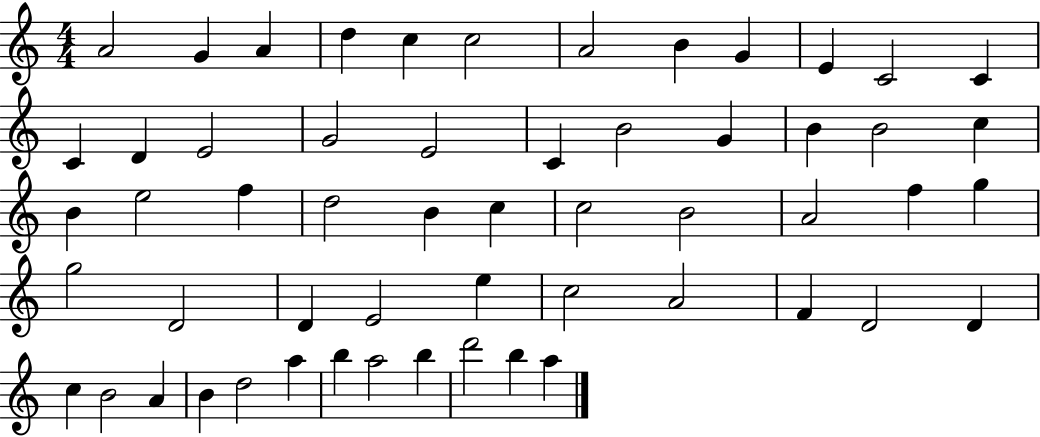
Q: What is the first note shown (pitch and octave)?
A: A4